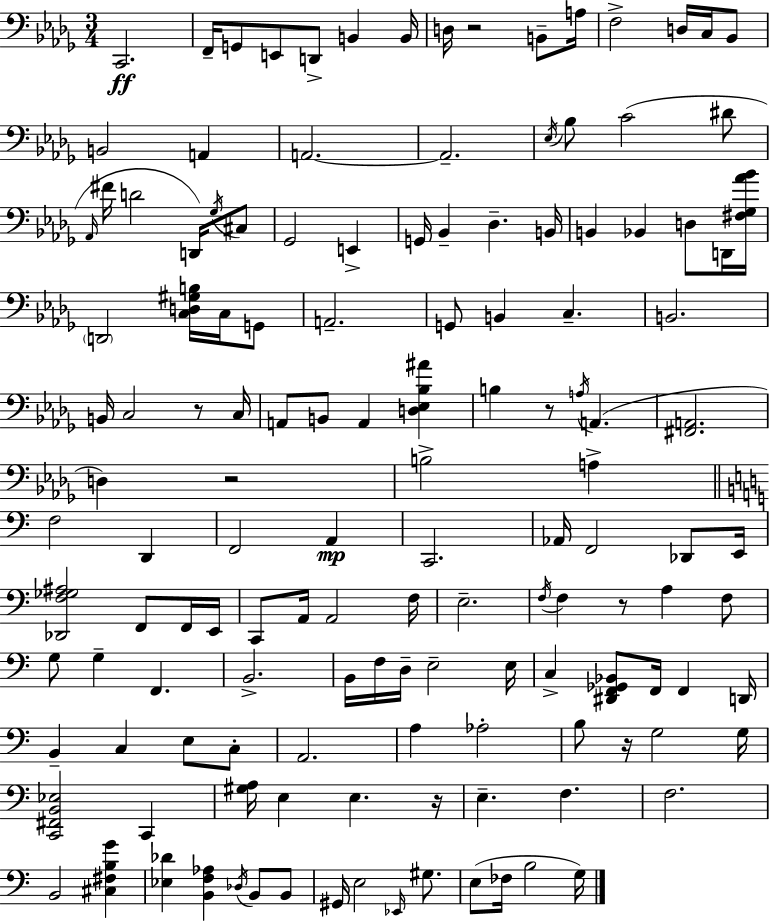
C2/h. F2/s G2/e E2/e D2/e B2/q B2/s D3/s R/h B2/e A3/s F3/h D3/s C3/s Bb2/e B2/h A2/q A2/h. A2/h. {Eb3/s} Bb3/e C4/h D#4/e {Ab2/s} F#4/s D4/h D2/s {Gb3/s} C#3/e Gb2/h E2/q G2/s Bb2/q Db3/q. B2/s B2/q Bb2/q D3/e D2/s [F#3,Gb3,Ab4,Bb4]/s D2/h [C3,D3,G#3,B3]/s C3/s G2/e A2/h. G2/e B2/q C3/q. B2/h. B2/s C3/h R/e C3/s A2/e B2/e A2/q [D3,Eb3,Bb3,A#4]/q B3/q R/e {A3/s} A2/q. [F#2,A2]/h. D3/q R/h B3/h A3/q F3/h D2/q F2/h A2/q C2/h. Ab2/s F2/h Db2/e E2/s [Db2,F3,Gb3,A#3]/h F2/e F2/s E2/s C2/e A2/s A2/h F3/s E3/h. {F3/s} F3/q R/e A3/q F3/e G3/e G3/q F2/q. B2/h. B2/s F3/s D3/s E3/h E3/s C3/q [D#2,F2,Gb2,Bb2]/e F2/s F2/q D2/s B2/q C3/q E3/e C3/e A2/h. A3/q Ab3/h B3/e R/s G3/h G3/s [C2,F#2,B2,Eb3]/h C2/q [G#3,A3]/s E3/q E3/q. R/s E3/q. F3/q. F3/h. B2/h [C#3,F#3,B3,G4]/q [Eb3,Db4]/q [B2,F3,Ab3]/q {Db3/s} B2/e B2/e G#2/s E3/h {Eb2/s} G#3/e. E3/e Fb3/s B3/h G3/s